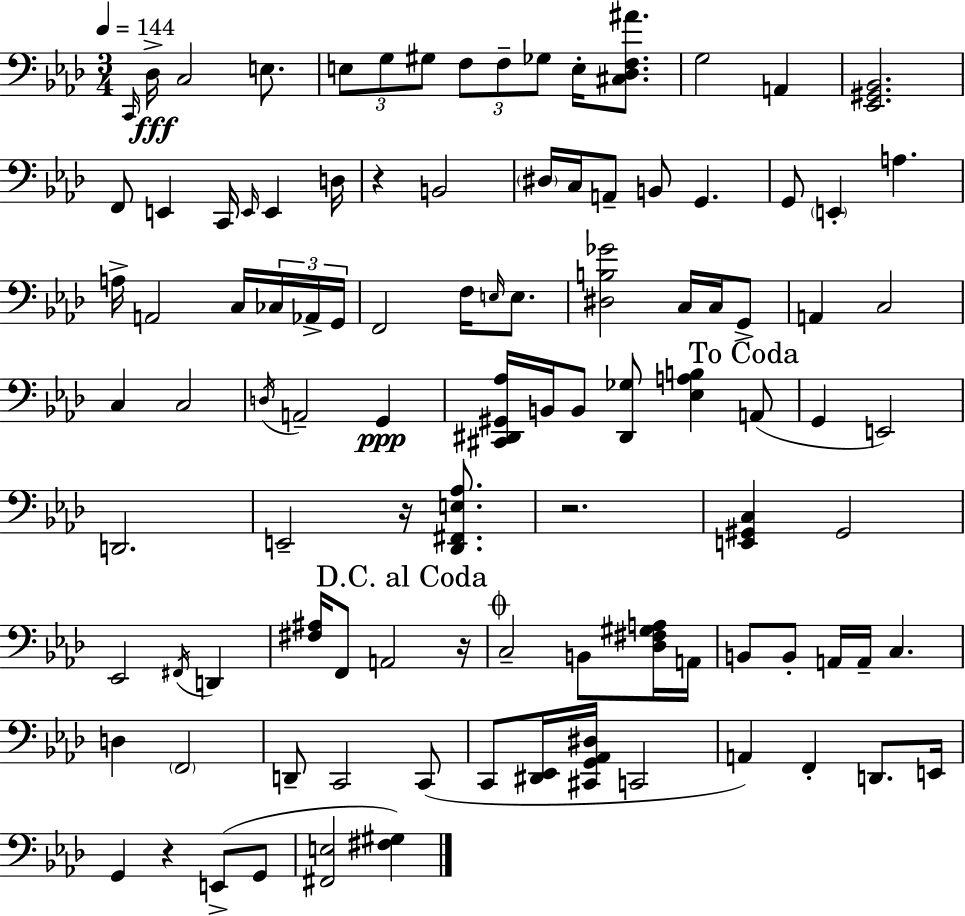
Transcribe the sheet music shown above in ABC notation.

X:1
T:
M:3/4
L:1/8
Q:1/4=144
K:Ab clef=bass
{C,,/2} !fff!!accent!D,/2 C,4 =E,3/2 | (3=E, G, ^G, (3F, !tenuto!F, _G, .=E,/2 [^C,D,F,^A]3/2 | G,4 =A,,2 | [E,,^G,,B,,]6 |
F,, =E,,2 C,,/2 {=E,,/2} =E,,2 =D,/2 | z2 =B,,4 | ^D,/2 C,/2 !tenuto!=A,, =B,, G,,3 | G,, .=E,,2 =A,3 |
!accent!=A,/2 =A,,4 C,/2 (3_C,/2 !accent!_A,,/2 G,,/2 | F,,4 F,/2 {=E,/2} =E,3/2 | [^D,=B,_G]4 C,/2 C,/2 !accent!=G,, | =A,,2 C,4 |
C,2 C,4 | {/=D,/2} !tenuto!=A,,4 !ppp!G,,2 | [^C,,^D,,^G,,A,]/2 =B,,/2 =B,, [^D,,_G,] [E,=A,=B,]2 (=A,, "^To Coda"| G,,2 =E,,4) |
=D,,6 | !tenuto!=E,,4 z/2 [D,,^F,,=E,A,]3/2 | z6 | [=E,,^G,,C,]2 ^G,,4 |
E,,4 {/^F,,/2} =D,,2 | [^F,^A,]/2 =F,, =A,,4 z/2 "^D.C. al Coda"| !coda!!tenuto!C,4 =B,, [D,^F,^G,=A,]/2 =A,,/2 | =B,, .=B,, =A,,/2 !tenuto!=A,,/2 C,3 |
=D,2 F,,4 | !tenuto!=D,, C,,4 (C,, | C,, [^D,,E,,]/2 [^C,,G,,A,,^D,]/2 =C,,4 | =A,,2) .F,,2 =D,,3/2 =E,,/2 |
G,,2 z2 (!accent!=E,, G,, | [^F,,=E,]4 [^F,^G,]2) |]